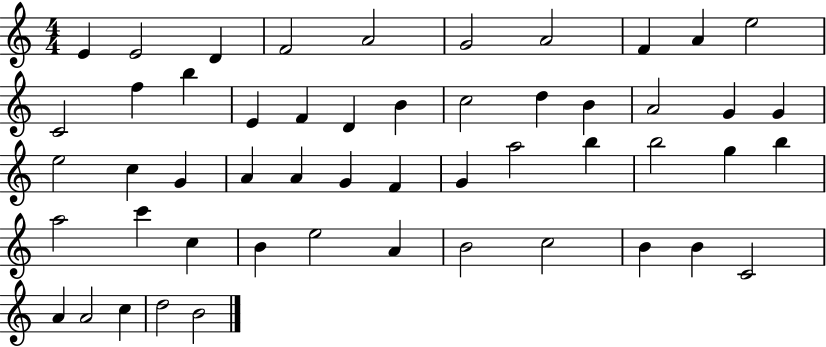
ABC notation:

X:1
T:
M:4/4
L:1/8
K:C
E2 E4 D2 | F4 A4 | G4 A4 | F2 A2 e4 |
C4 f2 b2 | E2 F2 D2 B2 | c4 d2 B2 | A4 G2 G2 |
e4 c2 G2 | A2 A2 G2 F2 | G2 a4 b2 | b4 g2 b2 |
a4 c'2 c2 | B2 e4 A2 | B4 c4 | B2 B2 C4 |
A2 A4 c2 | d4 B4 |]